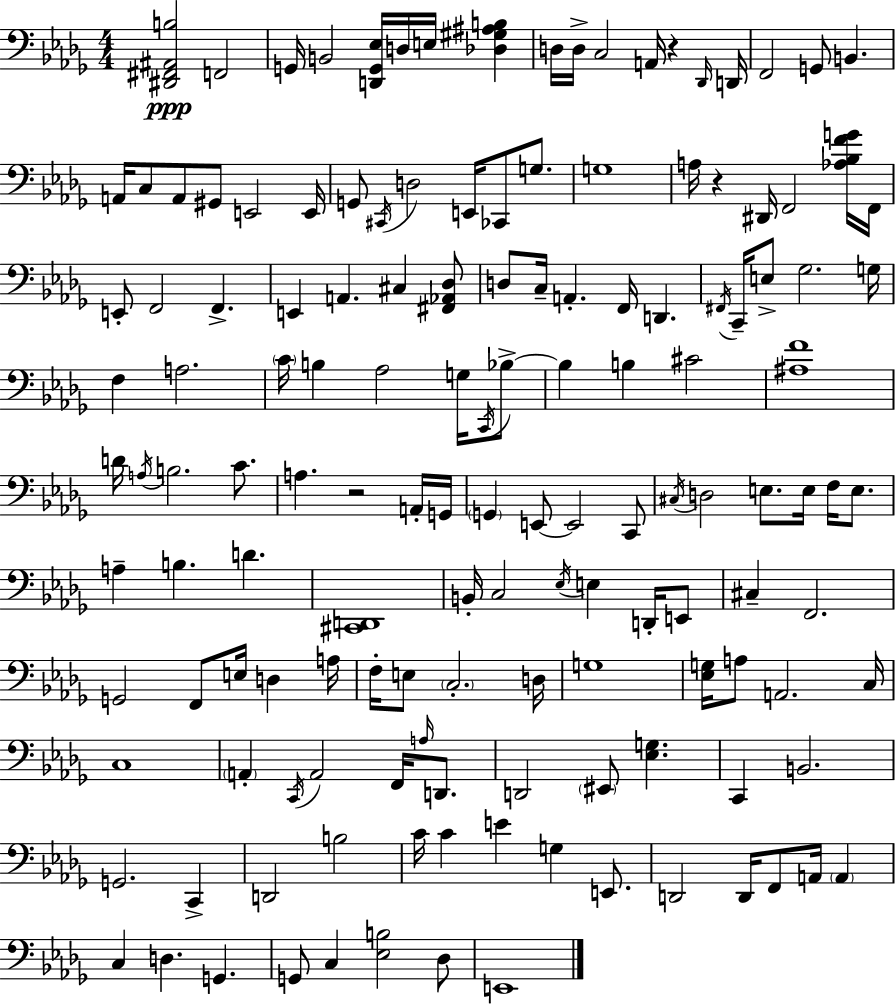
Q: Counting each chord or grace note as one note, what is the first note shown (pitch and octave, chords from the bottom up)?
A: [D#2,F#2,A#2,B3]